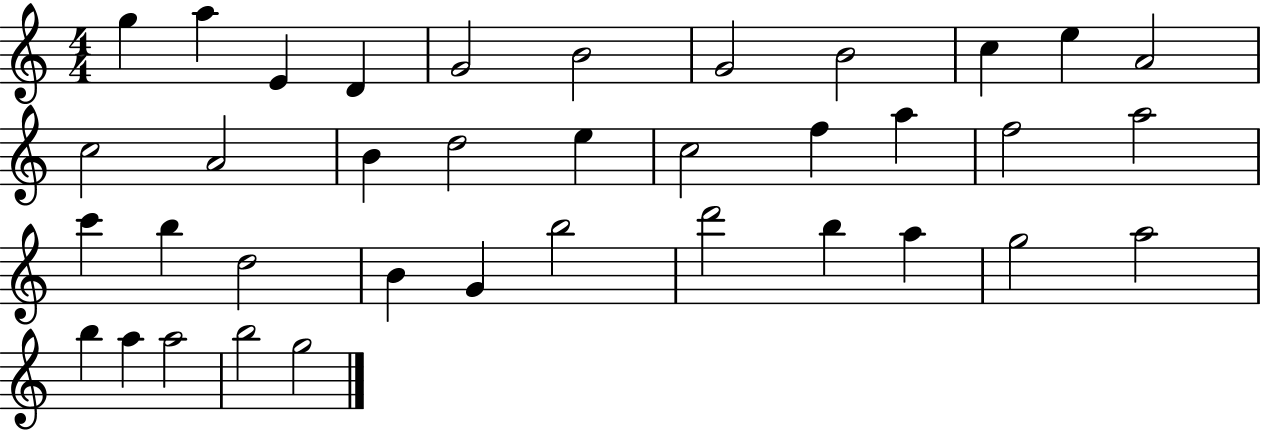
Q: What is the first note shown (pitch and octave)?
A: G5